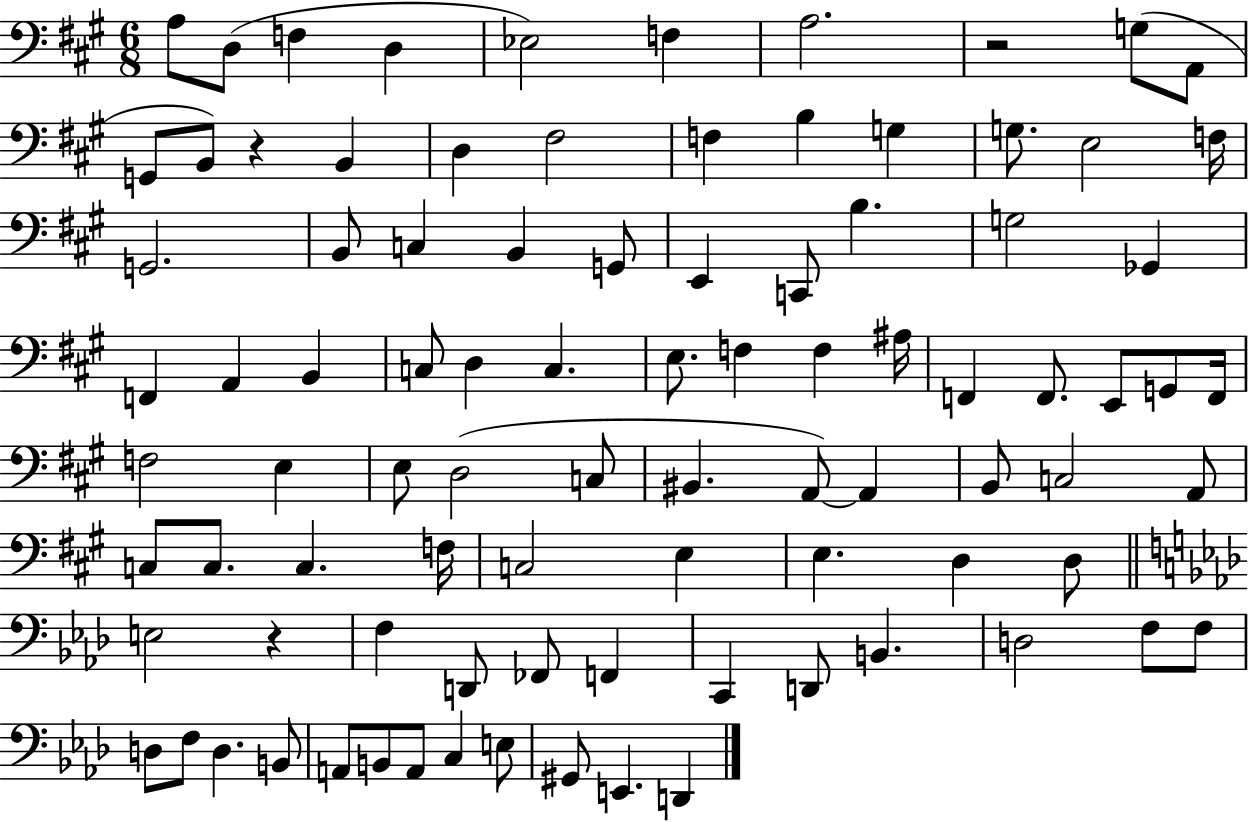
A3/e D3/e F3/q D3/q Eb3/h F3/q A3/h. R/h G3/e A2/e G2/e B2/e R/q B2/q D3/q F#3/h F3/q B3/q G3/q G3/e. E3/h F3/s G2/h. B2/e C3/q B2/q G2/e E2/q C2/e B3/q. G3/h Gb2/q F2/q A2/q B2/q C3/e D3/q C3/q. E3/e. F3/q F3/q A#3/s F2/q F2/e. E2/e G2/e F2/s F3/h E3/q E3/e D3/h C3/e B#2/q. A2/e A2/q B2/e C3/h A2/e C3/e C3/e. C3/q. F3/s C3/h E3/q E3/q. D3/q D3/e E3/h R/q F3/q D2/e Fb2/e F2/q C2/q D2/e B2/q. D3/h F3/e F3/e D3/e F3/e D3/q. B2/e A2/e B2/e A2/e C3/q E3/e G#2/e E2/q. D2/q